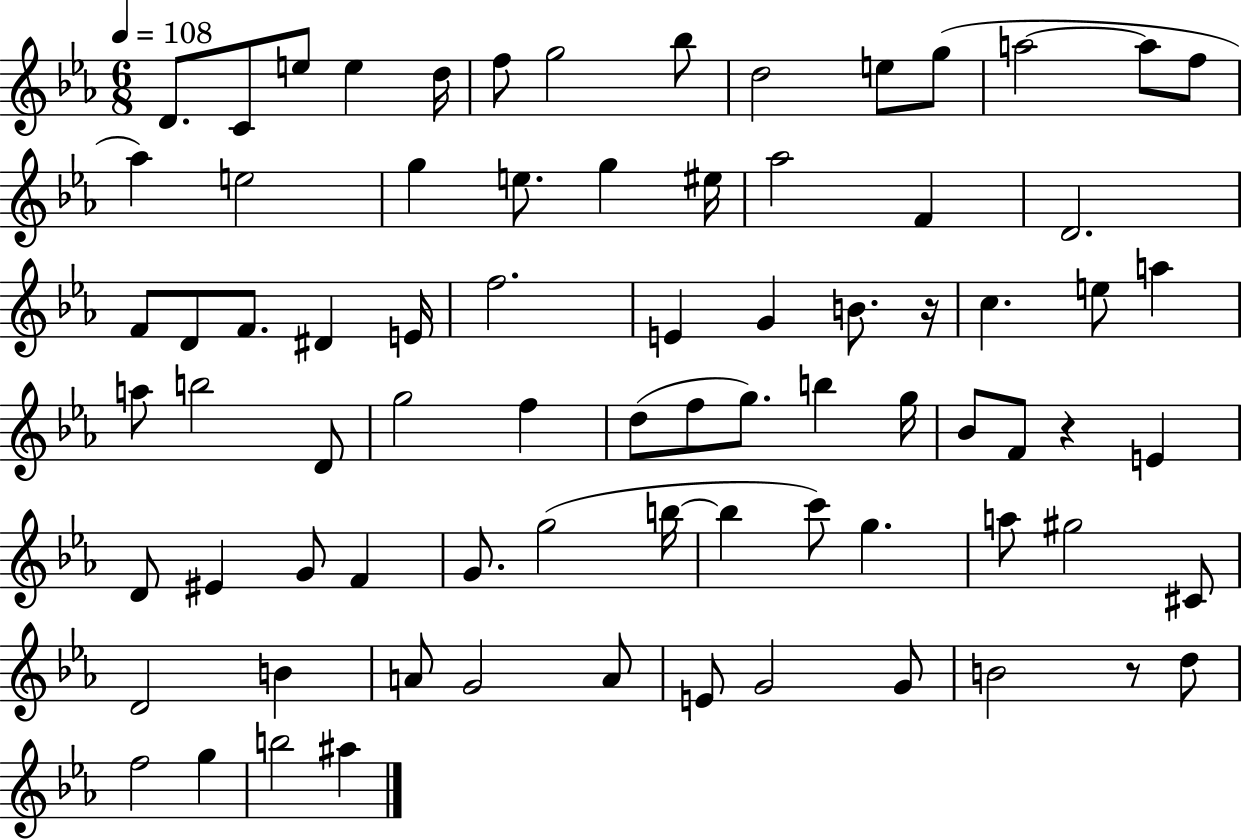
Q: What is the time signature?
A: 6/8